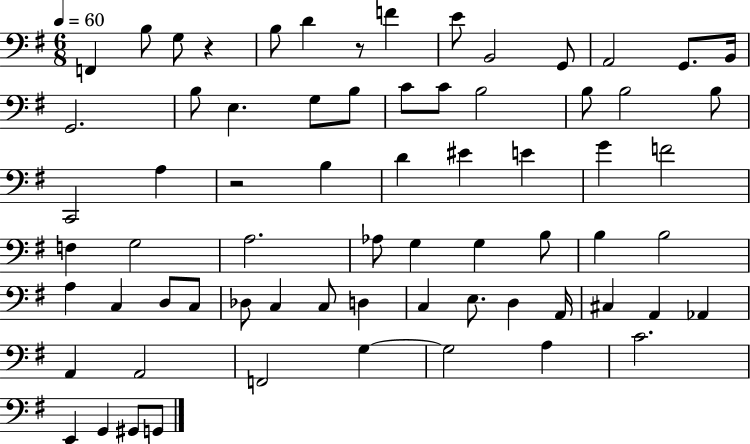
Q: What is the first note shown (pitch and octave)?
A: F2